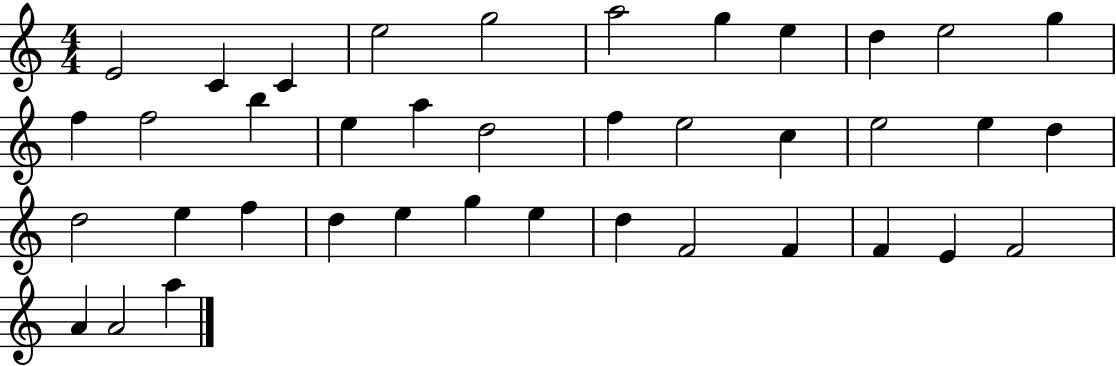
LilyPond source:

{
  \clef treble
  \numericTimeSignature
  \time 4/4
  \key c \major
  e'2 c'4 c'4 | e''2 g''2 | a''2 g''4 e''4 | d''4 e''2 g''4 | \break f''4 f''2 b''4 | e''4 a''4 d''2 | f''4 e''2 c''4 | e''2 e''4 d''4 | \break d''2 e''4 f''4 | d''4 e''4 g''4 e''4 | d''4 f'2 f'4 | f'4 e'4 f'2 | \break a'4 a'2 a''4 | \bar "|."
}